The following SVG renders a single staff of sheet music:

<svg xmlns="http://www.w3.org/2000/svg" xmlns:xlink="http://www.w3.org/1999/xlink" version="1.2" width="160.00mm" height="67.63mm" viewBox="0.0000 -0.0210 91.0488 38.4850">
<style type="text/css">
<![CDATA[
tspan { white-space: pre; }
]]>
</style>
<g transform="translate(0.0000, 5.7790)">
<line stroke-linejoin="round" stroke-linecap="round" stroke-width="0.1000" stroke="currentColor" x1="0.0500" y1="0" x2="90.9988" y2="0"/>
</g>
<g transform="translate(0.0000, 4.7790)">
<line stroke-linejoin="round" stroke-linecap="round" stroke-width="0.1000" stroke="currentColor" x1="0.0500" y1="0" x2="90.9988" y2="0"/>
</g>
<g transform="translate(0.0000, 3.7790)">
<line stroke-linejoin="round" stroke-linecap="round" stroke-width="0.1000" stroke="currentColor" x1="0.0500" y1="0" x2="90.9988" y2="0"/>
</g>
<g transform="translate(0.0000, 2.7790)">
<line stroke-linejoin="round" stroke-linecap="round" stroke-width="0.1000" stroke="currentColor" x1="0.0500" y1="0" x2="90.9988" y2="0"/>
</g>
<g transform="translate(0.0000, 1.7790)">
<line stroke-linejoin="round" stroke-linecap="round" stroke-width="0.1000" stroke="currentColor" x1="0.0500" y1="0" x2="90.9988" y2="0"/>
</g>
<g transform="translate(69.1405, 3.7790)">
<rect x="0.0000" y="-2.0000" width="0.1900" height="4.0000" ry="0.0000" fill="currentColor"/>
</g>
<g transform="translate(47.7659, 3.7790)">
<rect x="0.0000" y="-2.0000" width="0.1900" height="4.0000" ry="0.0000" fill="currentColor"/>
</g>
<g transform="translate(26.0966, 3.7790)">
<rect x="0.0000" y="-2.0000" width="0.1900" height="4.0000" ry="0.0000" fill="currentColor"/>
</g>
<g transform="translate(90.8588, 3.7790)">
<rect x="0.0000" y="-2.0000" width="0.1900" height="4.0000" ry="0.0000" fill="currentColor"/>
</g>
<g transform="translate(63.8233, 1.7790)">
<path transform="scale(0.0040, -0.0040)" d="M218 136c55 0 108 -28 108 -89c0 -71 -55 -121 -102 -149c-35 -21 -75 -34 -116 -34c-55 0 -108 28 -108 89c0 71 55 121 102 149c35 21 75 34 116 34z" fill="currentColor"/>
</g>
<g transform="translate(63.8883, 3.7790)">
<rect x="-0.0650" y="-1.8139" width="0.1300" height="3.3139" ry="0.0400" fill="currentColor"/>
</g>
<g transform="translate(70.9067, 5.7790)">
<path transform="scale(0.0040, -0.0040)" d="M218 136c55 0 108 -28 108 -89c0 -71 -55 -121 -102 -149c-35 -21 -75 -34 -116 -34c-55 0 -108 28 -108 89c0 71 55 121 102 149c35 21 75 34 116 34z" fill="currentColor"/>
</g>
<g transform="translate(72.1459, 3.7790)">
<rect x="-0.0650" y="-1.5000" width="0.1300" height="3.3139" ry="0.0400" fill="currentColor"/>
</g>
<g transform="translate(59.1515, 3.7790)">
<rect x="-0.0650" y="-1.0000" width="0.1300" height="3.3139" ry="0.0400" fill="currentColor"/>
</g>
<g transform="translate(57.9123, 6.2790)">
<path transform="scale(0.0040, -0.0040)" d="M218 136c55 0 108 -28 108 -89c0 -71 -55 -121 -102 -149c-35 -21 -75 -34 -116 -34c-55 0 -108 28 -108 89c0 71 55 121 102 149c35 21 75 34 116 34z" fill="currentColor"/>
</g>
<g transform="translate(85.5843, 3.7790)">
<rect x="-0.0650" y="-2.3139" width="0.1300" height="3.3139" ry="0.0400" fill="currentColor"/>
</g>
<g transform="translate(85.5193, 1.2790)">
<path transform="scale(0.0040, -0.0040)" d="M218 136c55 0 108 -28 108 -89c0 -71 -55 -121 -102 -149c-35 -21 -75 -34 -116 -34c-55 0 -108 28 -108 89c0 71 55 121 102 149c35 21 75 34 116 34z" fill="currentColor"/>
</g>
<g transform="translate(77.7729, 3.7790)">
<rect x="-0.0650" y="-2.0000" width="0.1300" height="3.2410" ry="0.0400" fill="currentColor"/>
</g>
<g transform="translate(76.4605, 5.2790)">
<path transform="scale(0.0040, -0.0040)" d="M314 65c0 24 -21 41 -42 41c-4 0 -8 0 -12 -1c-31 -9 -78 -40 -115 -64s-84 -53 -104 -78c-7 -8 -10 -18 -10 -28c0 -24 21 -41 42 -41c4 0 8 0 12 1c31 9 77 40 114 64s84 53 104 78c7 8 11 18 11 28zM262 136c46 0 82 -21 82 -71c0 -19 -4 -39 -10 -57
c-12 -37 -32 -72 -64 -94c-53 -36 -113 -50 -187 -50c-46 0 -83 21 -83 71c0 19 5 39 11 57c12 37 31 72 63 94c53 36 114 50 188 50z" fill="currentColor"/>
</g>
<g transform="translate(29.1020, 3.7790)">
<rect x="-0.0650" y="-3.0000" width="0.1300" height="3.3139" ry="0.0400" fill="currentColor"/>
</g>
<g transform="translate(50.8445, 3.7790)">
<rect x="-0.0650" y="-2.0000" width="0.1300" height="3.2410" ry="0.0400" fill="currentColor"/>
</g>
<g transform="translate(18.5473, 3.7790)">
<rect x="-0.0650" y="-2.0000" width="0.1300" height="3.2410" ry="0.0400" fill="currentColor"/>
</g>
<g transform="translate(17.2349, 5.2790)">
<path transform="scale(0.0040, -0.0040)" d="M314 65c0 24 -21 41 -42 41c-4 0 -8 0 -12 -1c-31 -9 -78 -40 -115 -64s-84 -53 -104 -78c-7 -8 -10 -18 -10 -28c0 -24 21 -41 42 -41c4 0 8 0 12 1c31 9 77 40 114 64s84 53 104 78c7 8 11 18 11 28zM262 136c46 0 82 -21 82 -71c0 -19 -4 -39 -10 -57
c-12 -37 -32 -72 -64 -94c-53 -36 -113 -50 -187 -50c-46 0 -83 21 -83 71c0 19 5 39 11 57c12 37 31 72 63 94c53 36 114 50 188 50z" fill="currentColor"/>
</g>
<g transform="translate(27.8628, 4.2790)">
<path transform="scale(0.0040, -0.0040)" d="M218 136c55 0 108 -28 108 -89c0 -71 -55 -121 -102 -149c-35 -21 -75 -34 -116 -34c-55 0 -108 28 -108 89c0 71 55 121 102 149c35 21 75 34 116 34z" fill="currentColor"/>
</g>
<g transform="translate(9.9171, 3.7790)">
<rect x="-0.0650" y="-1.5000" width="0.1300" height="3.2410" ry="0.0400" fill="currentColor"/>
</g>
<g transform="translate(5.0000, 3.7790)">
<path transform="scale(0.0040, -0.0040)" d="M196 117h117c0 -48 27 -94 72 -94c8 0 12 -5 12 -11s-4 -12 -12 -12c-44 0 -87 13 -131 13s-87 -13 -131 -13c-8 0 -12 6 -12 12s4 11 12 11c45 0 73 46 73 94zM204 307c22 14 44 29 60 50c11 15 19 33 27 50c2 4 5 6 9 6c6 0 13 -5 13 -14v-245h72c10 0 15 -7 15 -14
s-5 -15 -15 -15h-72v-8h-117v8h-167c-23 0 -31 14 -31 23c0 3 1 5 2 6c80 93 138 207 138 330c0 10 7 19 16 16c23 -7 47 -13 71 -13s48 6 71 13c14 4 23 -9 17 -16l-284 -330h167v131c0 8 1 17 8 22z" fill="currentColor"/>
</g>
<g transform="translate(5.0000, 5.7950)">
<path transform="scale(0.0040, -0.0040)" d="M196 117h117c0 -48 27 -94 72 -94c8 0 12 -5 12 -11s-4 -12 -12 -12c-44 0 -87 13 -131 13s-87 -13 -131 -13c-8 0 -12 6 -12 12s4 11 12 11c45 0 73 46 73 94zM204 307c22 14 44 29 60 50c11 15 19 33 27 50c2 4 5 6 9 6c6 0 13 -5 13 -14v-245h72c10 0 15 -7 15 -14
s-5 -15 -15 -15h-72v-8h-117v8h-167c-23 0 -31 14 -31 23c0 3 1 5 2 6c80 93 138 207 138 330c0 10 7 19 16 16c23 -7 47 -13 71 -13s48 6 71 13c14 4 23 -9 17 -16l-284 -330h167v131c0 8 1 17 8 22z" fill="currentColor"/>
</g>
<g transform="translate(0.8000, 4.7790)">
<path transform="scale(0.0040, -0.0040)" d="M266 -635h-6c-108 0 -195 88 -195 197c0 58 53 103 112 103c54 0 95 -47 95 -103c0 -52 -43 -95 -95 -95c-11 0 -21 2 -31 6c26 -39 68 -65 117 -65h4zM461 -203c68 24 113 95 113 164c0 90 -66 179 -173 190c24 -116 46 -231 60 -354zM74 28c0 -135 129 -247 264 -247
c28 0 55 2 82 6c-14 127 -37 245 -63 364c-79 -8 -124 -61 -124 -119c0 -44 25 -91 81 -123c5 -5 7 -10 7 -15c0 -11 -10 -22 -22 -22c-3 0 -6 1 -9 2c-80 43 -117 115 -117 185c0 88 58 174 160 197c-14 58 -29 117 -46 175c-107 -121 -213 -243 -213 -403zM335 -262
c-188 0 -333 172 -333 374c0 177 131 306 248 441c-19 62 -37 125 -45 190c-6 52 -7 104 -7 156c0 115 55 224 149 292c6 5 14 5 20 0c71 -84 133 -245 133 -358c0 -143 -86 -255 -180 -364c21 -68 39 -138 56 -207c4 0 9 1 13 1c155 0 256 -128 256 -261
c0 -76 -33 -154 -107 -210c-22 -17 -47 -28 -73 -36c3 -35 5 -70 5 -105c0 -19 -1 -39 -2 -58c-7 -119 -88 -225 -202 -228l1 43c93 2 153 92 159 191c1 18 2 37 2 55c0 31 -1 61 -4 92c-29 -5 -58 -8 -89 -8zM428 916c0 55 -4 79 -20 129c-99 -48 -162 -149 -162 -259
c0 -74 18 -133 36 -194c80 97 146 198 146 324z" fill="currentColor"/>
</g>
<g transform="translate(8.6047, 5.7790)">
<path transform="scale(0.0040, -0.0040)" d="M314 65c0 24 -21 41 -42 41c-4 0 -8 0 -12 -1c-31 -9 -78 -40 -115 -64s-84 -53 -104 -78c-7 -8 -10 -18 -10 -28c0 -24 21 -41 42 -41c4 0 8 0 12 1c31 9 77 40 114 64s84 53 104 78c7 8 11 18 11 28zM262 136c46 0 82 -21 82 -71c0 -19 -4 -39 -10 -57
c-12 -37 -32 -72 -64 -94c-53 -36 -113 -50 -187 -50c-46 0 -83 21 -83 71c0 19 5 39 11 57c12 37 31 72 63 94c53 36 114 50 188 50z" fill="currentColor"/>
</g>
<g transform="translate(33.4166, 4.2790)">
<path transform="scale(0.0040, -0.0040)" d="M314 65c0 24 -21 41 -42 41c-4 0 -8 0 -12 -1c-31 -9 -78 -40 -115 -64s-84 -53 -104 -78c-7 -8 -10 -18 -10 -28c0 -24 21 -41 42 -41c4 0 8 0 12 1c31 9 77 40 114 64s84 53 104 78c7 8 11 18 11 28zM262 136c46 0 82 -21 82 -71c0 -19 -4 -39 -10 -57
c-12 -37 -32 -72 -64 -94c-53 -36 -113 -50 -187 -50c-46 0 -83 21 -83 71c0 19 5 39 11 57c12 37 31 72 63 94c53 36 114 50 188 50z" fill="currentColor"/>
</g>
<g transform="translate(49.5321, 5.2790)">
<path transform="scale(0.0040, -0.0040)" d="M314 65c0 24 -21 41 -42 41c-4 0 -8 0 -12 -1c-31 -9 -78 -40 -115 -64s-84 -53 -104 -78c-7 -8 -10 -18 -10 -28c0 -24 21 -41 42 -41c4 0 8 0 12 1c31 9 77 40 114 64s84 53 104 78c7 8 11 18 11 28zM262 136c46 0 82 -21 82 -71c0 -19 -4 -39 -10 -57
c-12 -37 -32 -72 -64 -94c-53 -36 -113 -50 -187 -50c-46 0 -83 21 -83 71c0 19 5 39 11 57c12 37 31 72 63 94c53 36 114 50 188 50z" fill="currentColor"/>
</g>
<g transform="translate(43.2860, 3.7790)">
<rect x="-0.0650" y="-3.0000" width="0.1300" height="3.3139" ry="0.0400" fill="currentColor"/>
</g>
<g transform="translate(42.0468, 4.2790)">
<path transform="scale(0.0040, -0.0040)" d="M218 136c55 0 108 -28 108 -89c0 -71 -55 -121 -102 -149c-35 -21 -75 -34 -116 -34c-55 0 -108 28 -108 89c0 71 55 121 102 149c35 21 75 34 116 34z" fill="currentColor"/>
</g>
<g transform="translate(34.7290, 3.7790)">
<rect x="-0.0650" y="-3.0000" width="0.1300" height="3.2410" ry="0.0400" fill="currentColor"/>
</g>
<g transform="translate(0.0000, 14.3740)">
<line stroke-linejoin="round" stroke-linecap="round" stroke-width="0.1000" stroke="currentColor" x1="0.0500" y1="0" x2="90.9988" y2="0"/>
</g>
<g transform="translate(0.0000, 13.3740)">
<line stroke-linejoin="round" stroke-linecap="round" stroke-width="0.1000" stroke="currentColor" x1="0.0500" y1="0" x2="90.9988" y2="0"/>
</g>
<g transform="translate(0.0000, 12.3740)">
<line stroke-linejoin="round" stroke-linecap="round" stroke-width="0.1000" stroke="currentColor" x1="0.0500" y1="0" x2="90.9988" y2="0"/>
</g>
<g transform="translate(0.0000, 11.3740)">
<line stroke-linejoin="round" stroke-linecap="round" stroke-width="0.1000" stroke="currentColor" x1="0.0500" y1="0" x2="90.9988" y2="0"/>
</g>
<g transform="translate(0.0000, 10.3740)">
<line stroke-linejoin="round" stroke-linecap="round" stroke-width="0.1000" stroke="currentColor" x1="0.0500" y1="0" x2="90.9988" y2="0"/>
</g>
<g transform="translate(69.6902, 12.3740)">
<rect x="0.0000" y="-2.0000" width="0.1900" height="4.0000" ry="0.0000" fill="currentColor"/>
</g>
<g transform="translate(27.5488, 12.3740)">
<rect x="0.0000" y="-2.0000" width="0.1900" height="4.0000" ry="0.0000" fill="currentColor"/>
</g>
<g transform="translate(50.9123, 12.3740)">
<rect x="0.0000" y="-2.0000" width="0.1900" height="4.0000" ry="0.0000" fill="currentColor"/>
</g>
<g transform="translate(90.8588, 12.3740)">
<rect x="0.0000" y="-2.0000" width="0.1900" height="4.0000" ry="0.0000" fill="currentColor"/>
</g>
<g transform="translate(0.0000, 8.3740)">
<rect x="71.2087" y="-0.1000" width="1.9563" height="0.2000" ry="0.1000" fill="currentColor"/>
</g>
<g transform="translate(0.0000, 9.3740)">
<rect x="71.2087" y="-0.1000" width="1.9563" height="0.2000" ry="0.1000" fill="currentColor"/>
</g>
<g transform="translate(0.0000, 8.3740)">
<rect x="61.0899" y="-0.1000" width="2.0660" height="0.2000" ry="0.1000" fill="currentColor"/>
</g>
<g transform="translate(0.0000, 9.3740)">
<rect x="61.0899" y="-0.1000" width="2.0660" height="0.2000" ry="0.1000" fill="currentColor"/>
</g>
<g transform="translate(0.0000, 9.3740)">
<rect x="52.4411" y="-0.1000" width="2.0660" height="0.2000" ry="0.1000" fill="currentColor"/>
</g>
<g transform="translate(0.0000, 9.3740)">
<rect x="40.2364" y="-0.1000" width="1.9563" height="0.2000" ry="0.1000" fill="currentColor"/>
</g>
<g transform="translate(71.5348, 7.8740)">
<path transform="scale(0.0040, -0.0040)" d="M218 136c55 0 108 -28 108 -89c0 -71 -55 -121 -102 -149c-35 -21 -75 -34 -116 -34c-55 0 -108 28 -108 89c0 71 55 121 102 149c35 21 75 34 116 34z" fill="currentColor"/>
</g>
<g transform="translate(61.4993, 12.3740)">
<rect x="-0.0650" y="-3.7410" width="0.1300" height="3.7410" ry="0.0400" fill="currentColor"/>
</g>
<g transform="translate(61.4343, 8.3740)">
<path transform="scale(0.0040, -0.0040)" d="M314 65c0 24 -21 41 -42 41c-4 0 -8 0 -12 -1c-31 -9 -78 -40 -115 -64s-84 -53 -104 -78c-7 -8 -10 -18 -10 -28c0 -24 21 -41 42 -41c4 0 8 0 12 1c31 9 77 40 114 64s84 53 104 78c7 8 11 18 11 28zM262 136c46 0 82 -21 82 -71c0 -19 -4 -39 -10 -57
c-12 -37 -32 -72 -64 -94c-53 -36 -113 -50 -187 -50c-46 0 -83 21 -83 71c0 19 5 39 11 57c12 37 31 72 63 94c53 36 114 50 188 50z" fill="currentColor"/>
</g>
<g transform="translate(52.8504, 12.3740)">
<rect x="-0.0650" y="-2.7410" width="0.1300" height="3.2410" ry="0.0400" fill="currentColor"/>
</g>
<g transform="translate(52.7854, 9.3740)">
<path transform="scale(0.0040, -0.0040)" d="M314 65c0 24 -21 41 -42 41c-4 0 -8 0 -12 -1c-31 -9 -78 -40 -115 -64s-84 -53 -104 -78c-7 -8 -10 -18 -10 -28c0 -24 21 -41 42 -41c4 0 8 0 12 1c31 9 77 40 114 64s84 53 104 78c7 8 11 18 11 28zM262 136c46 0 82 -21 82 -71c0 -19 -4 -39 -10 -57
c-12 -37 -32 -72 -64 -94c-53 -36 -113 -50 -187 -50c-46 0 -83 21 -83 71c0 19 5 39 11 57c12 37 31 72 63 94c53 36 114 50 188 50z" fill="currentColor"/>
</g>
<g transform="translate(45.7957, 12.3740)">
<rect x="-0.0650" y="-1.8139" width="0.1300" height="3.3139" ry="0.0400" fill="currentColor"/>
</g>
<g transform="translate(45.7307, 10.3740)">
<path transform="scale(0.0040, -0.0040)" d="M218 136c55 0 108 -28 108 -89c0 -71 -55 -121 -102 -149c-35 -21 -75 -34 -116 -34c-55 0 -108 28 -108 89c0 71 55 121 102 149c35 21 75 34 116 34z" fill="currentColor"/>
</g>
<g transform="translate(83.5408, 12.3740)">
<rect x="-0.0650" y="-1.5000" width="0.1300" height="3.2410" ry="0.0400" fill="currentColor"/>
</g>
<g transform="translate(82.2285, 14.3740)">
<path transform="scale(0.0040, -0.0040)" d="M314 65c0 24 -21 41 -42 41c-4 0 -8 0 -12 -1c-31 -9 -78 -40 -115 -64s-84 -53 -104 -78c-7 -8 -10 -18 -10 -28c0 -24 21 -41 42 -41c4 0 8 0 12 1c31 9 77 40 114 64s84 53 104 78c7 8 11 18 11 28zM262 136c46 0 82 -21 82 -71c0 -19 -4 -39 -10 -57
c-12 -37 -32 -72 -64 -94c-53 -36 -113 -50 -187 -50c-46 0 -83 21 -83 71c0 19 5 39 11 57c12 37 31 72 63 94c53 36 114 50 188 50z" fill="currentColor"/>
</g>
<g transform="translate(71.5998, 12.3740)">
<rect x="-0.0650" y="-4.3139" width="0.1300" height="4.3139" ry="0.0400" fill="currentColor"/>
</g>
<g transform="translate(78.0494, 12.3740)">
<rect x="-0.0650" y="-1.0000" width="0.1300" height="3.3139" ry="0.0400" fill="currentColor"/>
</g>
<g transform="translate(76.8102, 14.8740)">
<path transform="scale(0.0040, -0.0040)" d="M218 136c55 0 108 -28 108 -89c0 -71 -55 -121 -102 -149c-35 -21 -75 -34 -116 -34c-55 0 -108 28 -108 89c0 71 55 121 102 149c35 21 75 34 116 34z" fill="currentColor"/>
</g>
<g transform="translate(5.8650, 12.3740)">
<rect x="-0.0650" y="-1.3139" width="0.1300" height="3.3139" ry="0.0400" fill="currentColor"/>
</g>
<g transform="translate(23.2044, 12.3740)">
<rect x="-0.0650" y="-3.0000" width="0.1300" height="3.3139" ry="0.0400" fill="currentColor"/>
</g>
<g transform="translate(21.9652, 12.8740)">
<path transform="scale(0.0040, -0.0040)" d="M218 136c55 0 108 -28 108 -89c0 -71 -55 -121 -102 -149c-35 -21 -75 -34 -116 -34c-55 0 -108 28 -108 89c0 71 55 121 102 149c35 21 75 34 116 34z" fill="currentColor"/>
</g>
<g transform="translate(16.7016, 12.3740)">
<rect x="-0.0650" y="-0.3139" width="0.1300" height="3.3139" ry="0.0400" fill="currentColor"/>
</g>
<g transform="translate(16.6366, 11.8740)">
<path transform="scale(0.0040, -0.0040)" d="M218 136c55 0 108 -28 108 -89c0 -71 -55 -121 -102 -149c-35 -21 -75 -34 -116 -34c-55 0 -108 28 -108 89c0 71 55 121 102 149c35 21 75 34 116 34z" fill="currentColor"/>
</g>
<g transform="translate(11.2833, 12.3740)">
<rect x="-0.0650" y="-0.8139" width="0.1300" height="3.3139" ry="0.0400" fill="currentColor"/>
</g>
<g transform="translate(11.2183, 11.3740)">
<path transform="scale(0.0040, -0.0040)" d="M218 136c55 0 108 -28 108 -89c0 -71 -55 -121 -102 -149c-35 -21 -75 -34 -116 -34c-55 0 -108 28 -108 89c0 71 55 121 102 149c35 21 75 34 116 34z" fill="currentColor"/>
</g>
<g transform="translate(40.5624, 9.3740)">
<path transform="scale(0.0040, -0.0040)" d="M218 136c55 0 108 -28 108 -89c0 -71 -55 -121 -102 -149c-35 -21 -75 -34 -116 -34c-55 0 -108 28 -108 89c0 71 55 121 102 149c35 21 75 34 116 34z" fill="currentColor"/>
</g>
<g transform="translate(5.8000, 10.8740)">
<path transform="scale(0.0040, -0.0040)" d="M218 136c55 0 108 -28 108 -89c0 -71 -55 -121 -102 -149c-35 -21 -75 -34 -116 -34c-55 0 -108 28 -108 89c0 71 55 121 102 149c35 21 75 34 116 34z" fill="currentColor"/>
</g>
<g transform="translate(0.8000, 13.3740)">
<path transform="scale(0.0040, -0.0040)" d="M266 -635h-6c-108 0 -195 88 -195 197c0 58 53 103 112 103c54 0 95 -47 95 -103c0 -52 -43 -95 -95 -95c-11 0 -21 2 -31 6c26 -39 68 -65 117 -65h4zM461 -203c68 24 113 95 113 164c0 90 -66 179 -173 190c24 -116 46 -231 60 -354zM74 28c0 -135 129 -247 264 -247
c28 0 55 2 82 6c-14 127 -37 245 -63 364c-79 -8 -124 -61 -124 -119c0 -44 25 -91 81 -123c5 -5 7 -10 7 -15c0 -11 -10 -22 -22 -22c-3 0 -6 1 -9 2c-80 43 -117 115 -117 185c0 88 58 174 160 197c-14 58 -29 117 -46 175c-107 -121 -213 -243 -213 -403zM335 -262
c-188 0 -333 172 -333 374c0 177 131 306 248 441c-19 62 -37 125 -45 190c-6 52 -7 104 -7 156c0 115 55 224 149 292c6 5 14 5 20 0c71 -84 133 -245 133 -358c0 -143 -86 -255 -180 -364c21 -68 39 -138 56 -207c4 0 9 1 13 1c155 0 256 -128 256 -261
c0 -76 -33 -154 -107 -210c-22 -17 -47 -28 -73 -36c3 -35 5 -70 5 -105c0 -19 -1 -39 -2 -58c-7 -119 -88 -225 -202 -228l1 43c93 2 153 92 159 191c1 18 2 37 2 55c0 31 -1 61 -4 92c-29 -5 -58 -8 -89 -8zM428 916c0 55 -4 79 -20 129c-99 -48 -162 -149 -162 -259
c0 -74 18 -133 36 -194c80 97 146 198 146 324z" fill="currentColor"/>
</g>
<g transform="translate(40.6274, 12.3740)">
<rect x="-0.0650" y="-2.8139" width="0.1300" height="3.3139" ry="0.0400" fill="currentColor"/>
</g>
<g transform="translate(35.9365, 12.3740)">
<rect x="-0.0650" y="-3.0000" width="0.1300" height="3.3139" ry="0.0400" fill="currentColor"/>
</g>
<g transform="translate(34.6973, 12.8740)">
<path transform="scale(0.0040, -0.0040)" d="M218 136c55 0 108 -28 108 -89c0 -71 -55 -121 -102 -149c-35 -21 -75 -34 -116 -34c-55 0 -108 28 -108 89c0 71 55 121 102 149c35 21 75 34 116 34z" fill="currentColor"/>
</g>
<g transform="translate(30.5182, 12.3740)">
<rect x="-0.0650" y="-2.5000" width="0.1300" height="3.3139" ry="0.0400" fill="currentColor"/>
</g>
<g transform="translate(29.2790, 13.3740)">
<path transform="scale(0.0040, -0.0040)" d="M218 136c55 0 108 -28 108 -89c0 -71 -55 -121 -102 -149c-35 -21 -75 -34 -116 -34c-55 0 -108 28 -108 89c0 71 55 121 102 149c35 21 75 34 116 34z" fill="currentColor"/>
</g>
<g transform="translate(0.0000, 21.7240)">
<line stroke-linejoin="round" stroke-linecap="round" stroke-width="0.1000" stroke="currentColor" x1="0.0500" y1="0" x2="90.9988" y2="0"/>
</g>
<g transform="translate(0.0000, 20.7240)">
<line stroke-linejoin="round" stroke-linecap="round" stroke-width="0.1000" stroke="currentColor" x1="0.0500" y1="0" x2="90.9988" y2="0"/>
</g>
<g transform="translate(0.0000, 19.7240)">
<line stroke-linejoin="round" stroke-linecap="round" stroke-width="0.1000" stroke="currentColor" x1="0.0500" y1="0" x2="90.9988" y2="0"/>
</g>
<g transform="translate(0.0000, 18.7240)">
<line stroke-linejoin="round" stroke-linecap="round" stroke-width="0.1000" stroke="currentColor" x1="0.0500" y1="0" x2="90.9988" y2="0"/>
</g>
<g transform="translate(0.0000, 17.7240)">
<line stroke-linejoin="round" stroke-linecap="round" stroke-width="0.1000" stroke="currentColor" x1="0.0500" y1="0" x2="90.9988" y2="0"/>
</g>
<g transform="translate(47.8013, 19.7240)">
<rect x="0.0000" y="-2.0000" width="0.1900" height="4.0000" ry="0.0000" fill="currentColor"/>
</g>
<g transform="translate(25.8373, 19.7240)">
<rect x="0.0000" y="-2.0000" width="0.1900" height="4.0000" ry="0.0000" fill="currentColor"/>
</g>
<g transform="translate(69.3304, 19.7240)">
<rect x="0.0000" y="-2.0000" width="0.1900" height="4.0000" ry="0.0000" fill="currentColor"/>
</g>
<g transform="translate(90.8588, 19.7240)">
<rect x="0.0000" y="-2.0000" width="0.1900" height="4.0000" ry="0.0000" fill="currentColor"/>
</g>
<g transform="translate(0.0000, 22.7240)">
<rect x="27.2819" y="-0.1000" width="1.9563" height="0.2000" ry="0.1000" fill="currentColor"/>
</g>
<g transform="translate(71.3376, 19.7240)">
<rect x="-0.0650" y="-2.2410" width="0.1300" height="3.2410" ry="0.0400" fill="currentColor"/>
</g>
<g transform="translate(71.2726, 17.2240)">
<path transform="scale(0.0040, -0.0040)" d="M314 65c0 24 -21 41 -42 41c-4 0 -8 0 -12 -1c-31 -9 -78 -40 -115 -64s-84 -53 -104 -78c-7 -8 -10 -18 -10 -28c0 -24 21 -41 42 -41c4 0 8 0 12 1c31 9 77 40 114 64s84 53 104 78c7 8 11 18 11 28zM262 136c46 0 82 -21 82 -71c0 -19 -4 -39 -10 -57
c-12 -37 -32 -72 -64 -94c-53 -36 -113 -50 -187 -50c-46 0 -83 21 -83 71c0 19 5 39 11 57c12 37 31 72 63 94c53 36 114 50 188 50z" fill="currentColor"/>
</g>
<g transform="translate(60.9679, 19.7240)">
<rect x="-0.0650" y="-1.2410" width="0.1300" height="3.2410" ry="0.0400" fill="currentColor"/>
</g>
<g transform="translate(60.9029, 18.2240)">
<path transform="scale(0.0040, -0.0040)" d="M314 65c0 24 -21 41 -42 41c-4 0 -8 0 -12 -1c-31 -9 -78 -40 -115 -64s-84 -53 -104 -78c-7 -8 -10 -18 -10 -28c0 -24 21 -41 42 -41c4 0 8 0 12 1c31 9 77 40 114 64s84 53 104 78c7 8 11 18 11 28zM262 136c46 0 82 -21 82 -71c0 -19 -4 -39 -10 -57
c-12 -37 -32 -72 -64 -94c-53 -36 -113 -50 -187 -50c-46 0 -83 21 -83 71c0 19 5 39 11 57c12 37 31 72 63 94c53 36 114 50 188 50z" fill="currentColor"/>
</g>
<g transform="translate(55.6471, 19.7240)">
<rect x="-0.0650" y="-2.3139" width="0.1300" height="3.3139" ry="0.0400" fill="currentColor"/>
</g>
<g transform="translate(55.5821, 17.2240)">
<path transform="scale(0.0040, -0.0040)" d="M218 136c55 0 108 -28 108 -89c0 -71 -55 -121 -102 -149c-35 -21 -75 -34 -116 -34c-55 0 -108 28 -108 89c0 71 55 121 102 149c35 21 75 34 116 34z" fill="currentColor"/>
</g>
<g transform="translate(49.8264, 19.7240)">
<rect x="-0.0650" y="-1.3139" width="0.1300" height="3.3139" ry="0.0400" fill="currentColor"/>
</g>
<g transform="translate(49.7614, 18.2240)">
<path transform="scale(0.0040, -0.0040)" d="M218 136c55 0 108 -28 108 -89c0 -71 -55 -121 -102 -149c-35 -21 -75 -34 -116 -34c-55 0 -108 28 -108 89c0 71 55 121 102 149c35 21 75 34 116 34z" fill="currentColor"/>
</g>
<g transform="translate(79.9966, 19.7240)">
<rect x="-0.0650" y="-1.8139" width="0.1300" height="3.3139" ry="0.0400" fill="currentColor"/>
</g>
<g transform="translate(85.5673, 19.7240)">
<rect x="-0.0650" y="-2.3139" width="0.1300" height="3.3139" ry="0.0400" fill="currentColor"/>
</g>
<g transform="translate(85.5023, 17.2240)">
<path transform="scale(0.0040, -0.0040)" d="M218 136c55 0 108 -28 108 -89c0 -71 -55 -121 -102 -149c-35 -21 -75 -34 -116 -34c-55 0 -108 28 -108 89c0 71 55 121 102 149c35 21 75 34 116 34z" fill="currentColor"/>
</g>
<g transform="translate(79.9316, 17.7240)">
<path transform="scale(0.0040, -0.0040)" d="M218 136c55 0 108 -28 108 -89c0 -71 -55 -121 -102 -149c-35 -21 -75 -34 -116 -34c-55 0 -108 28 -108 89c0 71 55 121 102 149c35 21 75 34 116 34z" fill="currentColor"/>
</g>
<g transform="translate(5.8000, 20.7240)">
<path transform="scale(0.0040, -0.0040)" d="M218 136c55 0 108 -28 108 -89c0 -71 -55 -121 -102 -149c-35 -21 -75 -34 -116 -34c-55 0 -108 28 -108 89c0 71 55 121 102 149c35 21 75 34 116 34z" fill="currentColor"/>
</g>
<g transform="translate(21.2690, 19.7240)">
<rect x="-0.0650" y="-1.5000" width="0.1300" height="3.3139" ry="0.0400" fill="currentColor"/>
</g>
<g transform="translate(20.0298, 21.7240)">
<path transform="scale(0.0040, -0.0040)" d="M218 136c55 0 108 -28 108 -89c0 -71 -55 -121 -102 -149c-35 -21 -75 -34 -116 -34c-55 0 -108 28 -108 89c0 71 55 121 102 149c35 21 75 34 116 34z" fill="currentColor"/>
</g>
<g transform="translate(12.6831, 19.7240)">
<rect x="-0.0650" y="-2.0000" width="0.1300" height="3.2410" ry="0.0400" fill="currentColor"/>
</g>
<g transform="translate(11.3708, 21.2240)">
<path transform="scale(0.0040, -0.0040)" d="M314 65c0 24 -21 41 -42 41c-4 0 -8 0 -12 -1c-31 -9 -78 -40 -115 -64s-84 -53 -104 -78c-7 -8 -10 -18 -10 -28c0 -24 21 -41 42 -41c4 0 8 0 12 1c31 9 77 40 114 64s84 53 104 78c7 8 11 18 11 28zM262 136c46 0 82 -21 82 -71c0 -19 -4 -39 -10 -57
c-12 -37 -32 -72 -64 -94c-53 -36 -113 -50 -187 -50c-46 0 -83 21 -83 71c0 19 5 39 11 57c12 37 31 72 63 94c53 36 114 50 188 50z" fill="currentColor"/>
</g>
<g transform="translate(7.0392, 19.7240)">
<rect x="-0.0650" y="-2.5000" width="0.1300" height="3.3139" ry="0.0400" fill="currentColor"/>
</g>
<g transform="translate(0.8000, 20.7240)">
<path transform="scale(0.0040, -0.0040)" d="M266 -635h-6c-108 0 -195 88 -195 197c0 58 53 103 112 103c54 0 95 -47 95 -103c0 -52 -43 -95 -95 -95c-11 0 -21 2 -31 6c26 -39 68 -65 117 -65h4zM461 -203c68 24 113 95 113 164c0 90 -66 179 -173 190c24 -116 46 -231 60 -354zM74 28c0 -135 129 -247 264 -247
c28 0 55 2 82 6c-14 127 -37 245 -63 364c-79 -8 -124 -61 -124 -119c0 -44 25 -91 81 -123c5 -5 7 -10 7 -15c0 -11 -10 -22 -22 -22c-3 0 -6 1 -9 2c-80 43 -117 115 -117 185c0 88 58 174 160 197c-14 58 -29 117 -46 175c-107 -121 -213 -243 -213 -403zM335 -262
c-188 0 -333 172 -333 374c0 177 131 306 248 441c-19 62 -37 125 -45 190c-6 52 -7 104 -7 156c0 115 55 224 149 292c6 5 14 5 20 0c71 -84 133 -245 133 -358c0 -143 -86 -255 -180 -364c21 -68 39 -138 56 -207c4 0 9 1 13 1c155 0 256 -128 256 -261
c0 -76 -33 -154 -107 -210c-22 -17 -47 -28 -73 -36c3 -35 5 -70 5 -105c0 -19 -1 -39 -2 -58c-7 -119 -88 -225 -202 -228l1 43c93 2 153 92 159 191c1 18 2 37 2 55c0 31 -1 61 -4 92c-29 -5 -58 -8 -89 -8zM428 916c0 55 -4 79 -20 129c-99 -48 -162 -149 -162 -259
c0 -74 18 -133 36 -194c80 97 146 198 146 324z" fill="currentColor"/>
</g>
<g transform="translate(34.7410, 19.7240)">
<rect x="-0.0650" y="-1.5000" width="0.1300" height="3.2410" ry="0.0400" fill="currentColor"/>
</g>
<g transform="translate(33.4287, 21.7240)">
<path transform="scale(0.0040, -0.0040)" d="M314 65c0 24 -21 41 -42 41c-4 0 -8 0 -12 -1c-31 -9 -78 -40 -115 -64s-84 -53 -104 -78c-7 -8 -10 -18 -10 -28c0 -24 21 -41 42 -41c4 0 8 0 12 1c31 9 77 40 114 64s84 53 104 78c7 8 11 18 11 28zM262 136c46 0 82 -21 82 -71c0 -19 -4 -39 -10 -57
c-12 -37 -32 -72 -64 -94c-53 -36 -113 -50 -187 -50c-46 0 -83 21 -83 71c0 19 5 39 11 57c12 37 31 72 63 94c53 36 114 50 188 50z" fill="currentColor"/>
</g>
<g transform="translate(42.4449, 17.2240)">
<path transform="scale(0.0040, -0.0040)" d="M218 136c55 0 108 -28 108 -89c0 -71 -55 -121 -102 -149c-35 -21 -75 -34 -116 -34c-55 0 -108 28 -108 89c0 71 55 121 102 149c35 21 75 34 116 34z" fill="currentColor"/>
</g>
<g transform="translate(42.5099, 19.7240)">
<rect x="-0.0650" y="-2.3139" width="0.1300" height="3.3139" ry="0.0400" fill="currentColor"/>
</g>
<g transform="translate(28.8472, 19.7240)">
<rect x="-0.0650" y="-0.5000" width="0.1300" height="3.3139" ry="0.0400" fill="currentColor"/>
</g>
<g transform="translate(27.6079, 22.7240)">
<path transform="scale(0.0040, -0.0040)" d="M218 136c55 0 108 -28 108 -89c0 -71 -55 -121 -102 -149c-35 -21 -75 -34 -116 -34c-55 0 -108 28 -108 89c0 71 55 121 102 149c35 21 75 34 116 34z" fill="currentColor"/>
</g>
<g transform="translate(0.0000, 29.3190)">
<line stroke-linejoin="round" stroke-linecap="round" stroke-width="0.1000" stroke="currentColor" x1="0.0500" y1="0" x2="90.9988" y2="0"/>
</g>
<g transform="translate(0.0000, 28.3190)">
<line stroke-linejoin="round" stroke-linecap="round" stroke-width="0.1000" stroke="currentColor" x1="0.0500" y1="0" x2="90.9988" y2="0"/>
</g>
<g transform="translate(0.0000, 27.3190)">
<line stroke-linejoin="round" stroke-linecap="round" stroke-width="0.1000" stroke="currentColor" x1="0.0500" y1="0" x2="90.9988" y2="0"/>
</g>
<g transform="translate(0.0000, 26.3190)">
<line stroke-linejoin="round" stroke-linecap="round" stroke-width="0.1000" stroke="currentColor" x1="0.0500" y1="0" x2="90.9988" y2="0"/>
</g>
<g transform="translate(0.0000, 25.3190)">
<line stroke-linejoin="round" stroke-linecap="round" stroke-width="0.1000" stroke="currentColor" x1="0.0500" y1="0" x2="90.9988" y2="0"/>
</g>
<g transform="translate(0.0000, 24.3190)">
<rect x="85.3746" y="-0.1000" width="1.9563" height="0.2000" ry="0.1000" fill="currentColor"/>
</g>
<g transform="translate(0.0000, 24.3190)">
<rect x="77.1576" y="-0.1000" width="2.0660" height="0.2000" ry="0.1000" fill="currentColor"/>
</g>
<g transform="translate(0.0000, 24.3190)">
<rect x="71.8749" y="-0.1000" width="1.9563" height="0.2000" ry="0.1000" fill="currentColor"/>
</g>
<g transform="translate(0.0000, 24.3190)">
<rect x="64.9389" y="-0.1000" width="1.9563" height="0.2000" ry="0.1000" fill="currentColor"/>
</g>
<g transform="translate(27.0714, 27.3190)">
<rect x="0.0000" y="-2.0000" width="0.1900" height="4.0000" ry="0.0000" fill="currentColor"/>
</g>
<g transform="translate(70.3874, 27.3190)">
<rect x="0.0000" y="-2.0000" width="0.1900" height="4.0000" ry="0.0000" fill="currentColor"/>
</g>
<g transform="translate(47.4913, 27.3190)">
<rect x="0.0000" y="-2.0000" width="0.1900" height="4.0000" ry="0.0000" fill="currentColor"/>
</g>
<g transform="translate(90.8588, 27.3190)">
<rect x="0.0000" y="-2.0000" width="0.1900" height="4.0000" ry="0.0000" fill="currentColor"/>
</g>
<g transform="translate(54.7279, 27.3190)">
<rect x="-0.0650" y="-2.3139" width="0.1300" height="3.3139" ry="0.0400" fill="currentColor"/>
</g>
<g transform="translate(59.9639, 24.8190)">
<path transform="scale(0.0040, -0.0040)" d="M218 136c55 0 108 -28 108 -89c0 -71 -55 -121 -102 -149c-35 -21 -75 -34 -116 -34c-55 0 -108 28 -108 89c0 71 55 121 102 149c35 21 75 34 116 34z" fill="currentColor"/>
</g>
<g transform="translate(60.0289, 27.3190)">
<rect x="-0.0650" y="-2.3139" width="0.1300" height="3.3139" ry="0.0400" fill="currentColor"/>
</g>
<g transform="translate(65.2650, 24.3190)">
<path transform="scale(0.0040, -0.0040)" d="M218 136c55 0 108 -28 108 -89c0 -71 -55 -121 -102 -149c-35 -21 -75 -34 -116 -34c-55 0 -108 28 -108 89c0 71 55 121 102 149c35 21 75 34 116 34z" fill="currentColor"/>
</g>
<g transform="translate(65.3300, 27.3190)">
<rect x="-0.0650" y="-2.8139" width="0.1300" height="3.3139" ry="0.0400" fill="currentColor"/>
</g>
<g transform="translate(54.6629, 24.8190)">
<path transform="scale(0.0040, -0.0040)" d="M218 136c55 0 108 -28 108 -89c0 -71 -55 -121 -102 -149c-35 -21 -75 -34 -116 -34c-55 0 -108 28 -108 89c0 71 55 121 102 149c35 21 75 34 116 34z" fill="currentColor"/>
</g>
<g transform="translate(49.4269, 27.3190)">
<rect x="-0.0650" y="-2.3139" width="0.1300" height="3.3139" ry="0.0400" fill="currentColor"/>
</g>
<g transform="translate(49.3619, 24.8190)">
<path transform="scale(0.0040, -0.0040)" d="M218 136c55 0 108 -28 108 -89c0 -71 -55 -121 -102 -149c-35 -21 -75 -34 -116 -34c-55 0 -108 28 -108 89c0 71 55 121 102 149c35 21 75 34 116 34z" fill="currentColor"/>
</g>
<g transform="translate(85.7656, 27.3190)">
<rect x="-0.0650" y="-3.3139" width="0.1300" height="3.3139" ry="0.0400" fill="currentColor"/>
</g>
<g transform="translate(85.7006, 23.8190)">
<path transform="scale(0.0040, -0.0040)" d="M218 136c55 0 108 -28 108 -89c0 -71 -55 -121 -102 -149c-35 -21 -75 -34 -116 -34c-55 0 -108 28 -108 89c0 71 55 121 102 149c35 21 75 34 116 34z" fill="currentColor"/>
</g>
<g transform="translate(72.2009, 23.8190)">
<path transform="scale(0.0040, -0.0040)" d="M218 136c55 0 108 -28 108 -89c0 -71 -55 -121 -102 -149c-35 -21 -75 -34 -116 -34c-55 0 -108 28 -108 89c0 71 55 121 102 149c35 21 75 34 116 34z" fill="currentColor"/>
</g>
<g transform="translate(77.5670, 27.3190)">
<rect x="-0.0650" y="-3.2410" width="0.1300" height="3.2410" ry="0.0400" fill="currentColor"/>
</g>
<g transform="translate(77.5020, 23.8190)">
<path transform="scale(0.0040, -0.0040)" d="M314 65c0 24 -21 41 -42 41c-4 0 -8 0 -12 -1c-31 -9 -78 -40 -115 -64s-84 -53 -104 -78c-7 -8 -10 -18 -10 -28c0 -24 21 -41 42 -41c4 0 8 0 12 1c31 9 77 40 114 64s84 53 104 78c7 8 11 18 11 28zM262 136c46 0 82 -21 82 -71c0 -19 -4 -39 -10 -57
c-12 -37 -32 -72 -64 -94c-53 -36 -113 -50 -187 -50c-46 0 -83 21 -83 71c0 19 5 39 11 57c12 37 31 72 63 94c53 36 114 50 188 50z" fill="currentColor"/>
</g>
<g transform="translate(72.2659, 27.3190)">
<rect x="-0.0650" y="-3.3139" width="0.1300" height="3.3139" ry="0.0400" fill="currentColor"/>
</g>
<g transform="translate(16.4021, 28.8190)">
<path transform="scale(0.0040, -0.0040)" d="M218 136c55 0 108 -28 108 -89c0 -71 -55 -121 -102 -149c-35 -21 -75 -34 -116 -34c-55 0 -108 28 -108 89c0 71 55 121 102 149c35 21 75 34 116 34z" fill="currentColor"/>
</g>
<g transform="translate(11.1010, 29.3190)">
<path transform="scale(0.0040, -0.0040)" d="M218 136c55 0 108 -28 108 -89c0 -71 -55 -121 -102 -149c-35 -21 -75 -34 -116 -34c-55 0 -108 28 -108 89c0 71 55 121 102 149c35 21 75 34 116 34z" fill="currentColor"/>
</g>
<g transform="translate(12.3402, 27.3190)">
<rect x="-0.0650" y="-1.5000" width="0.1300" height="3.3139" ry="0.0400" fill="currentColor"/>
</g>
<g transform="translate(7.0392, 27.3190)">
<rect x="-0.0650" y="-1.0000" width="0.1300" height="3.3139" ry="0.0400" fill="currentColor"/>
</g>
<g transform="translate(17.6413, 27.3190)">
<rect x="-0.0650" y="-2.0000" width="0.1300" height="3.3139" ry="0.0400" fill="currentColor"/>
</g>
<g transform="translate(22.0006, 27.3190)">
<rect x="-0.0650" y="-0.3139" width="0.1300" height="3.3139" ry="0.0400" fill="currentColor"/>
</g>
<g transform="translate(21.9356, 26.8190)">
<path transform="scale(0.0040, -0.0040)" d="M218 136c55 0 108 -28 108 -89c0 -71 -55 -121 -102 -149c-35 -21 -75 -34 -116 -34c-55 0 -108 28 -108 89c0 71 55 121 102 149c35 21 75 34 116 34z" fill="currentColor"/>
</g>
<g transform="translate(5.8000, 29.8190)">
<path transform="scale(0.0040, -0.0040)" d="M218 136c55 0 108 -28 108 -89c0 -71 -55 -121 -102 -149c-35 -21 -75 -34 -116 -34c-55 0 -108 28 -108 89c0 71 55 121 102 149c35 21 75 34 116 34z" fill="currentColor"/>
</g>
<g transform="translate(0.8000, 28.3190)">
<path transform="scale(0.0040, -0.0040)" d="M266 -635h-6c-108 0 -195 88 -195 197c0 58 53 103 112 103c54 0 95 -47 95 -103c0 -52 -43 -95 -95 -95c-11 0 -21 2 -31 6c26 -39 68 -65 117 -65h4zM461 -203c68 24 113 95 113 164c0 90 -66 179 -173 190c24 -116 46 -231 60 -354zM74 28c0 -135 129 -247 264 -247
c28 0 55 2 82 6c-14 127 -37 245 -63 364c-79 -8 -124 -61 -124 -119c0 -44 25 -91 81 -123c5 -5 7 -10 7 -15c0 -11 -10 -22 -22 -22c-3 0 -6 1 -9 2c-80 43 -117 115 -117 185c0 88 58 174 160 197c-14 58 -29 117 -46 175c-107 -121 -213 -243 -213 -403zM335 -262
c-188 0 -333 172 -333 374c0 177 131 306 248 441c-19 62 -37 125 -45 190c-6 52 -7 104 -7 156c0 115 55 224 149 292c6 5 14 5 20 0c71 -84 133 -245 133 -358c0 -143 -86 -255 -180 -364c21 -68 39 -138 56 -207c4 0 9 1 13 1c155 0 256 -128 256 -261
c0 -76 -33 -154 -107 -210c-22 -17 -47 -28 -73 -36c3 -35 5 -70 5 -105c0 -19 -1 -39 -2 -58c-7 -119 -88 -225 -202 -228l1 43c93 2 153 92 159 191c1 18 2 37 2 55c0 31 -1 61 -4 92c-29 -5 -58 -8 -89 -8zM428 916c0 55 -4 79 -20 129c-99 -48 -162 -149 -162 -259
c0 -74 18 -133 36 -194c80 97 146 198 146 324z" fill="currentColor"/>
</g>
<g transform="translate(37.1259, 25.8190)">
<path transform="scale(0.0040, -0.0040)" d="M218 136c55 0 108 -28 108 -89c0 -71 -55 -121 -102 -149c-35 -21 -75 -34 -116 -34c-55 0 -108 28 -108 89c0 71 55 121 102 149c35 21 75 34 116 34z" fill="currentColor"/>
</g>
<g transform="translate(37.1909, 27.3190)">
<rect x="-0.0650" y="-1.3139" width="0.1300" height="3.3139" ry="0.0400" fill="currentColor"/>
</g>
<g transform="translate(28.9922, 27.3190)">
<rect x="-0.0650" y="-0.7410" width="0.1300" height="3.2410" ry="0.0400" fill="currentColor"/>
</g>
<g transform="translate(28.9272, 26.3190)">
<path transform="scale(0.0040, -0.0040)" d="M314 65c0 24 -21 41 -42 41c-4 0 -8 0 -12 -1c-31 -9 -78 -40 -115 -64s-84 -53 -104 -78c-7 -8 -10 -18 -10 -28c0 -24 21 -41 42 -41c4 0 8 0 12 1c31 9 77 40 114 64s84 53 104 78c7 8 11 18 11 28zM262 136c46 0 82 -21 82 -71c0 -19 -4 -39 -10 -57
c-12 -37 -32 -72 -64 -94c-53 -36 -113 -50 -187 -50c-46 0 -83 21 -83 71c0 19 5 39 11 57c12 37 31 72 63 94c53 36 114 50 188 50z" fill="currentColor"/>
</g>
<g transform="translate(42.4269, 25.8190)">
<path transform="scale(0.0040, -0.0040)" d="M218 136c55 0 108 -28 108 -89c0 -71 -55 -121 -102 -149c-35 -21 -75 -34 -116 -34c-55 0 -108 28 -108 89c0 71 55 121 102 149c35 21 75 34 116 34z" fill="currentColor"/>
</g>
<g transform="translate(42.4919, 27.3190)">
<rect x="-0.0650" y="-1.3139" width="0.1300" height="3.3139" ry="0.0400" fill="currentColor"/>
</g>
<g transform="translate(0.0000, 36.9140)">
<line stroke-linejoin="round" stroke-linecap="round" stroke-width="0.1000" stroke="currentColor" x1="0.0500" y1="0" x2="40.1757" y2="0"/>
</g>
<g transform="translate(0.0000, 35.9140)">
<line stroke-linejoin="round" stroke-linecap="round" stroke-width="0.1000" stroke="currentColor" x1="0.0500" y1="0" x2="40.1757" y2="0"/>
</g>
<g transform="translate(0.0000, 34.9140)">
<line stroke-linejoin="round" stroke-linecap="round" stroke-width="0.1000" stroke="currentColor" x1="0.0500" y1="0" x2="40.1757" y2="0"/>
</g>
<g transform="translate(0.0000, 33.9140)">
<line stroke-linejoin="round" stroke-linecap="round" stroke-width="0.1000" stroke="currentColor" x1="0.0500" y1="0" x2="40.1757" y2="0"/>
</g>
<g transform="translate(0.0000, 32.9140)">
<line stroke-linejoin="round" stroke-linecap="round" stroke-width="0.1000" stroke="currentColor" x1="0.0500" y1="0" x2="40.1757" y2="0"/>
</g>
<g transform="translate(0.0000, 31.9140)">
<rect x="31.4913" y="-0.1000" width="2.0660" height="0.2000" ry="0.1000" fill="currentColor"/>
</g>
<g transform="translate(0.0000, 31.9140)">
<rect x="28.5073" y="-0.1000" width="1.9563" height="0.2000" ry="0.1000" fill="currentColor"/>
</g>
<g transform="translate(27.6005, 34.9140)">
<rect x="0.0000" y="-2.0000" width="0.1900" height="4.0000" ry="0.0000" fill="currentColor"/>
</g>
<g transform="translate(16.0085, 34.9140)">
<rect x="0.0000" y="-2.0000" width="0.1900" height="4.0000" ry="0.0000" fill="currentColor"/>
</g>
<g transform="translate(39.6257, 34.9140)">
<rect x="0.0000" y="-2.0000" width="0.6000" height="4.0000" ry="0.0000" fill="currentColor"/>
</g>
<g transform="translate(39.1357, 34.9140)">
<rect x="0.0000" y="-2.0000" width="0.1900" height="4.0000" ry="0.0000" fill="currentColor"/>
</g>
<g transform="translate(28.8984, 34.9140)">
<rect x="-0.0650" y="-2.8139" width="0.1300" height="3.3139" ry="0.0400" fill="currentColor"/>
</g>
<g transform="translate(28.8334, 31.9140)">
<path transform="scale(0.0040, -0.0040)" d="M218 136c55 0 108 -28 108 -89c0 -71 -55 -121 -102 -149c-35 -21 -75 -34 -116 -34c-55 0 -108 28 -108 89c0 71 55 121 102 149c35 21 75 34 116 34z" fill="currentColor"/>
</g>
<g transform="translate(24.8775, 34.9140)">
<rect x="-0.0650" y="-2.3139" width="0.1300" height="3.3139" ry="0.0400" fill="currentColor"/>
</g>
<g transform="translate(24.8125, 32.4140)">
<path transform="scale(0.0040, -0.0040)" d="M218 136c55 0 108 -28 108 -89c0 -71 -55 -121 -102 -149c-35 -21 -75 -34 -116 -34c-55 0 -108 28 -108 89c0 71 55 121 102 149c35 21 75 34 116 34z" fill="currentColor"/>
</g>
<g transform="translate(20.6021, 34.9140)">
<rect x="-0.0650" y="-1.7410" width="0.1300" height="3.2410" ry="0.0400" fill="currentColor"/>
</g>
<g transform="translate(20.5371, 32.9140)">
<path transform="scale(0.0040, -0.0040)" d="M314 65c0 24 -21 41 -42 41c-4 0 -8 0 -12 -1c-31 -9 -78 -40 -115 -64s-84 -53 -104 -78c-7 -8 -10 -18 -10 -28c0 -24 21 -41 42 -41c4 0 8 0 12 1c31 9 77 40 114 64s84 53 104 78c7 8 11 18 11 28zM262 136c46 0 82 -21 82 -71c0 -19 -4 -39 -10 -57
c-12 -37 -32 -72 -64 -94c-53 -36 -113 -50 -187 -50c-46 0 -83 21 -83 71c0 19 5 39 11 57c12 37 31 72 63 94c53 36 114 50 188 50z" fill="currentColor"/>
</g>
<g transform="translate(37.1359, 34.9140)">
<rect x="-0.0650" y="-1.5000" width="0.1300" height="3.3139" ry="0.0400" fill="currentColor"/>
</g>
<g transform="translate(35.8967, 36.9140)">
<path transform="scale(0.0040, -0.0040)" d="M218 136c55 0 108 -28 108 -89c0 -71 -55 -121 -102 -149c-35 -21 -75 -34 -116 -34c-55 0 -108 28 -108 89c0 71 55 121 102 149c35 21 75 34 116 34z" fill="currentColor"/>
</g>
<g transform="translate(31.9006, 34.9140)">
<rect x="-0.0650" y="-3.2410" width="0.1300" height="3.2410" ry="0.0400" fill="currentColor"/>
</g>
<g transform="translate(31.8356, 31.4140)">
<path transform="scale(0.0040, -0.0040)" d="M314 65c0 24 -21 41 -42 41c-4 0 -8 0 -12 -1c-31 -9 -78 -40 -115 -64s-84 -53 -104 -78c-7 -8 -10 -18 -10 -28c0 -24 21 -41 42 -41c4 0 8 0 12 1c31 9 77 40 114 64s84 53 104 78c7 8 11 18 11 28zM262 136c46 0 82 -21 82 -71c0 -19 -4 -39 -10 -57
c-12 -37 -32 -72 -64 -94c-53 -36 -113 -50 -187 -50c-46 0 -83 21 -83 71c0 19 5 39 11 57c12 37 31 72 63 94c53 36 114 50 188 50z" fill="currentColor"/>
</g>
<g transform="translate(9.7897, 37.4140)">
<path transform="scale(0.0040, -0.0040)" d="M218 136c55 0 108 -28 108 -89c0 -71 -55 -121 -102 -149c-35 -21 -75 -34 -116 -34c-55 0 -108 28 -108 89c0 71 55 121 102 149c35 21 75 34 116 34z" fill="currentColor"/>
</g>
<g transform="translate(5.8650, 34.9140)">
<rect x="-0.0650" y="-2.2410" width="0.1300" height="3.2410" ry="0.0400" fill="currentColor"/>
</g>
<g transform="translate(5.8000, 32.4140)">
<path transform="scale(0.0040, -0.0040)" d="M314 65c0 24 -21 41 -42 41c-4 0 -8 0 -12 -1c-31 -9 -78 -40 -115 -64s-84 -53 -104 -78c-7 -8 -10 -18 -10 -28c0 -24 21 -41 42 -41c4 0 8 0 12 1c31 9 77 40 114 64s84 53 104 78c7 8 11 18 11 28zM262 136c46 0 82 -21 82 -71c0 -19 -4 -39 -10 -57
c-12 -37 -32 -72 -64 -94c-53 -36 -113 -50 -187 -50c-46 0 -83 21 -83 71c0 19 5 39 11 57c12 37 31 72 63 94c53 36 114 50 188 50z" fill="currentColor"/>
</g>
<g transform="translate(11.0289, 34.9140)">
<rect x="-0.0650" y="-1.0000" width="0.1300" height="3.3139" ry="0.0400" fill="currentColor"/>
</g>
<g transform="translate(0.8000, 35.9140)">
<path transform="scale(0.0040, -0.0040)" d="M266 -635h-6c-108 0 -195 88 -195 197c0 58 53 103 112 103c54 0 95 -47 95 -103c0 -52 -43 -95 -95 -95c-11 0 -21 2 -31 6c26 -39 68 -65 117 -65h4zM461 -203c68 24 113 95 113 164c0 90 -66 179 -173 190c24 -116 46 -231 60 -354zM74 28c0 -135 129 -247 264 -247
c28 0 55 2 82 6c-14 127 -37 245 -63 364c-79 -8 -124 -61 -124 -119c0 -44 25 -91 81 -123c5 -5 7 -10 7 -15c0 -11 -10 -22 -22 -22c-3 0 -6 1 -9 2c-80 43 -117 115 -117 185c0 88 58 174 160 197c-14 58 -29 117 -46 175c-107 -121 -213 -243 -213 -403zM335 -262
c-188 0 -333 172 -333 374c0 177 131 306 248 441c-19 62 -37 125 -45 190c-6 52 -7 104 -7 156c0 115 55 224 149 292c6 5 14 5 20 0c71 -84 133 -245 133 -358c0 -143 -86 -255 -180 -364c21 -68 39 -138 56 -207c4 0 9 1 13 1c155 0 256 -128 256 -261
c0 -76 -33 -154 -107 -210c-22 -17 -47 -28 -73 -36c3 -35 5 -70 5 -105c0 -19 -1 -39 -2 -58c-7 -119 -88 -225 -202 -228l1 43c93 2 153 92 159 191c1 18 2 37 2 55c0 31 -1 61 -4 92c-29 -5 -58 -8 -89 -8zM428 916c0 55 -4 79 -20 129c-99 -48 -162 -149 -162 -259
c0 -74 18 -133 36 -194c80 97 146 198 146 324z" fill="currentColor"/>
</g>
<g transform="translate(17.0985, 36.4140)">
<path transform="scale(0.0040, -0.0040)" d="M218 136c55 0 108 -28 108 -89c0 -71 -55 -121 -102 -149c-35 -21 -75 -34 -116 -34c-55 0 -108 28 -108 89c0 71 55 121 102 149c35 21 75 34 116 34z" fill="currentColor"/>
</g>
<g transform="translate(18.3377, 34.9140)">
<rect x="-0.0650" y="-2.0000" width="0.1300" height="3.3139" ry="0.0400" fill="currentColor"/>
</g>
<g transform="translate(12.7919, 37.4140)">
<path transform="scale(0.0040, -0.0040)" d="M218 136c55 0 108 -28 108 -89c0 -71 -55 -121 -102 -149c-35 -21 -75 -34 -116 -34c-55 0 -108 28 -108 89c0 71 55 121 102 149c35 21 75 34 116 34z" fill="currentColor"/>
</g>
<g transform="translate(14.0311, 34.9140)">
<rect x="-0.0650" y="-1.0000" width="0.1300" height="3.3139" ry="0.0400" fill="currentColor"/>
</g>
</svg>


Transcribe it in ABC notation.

X:1
T:
M:4/4
L:1/8
K:C
E4 F4 | A2 A4 A2 | F4 D2 f2 | E2 F4 g2 |
e2 d2 c2 A2 | G2 A2 a2 f2 | a4 c'4 | d'2 D2 E4 |
G2 F4 E2 | C2 E4 g2 | e2 g2 e4 | g4 f2 g2 |
D2 E2 F2 c2 | d4 e2 e2 | g2 g2 g2 a2 | b2 b4 b2 |
g4 D2 D2 | F2 f4 g2 | a2 b4 E2 |]